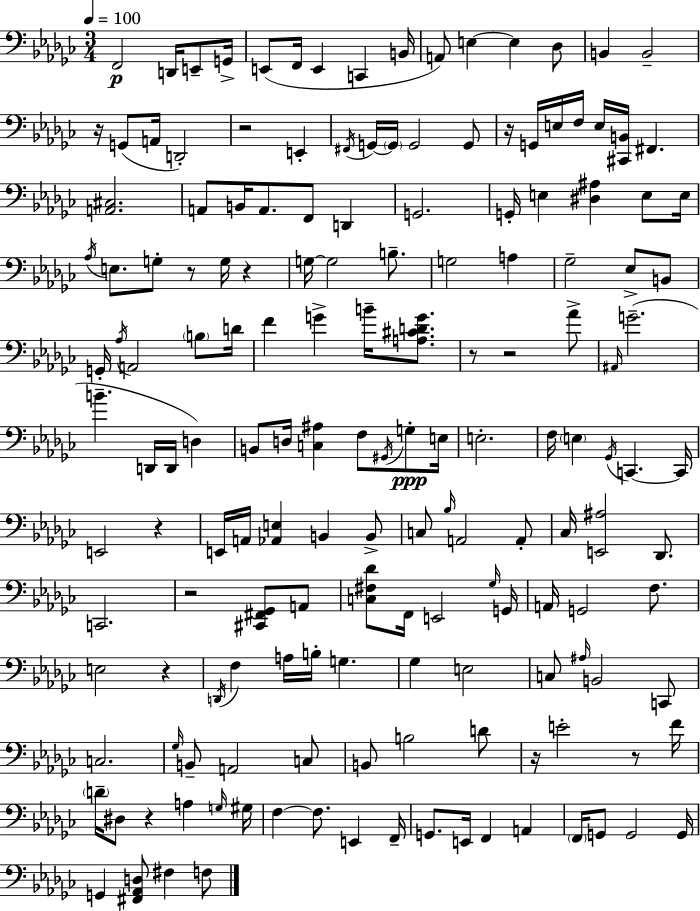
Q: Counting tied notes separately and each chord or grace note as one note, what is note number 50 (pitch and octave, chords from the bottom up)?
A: G3